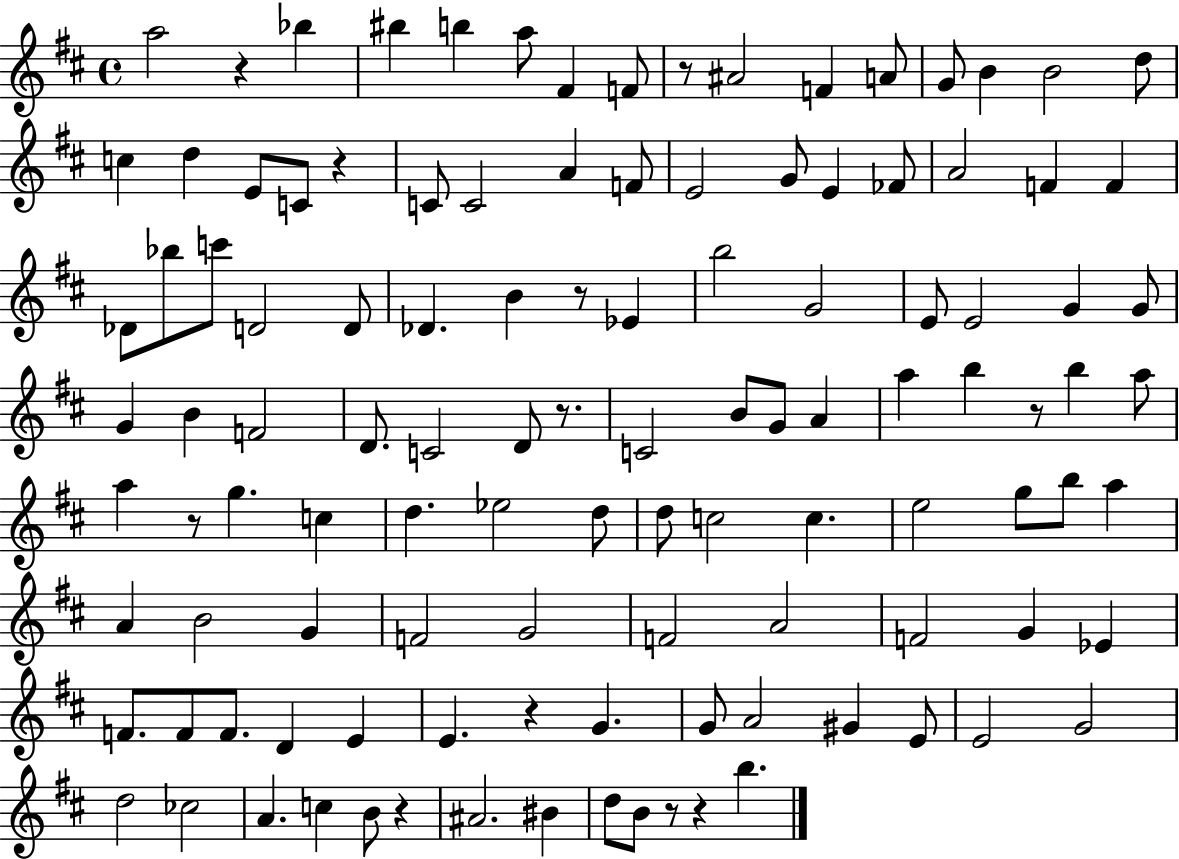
{
  \clef treble
  \time 4/4
  \defaultTimeSignature
  \key d \major
  a''2 r4 bes''4 | bis''4 b''4 a''8 fis'4 f'8 | r8 ais'2 f'4 a'8 | g'8 b'4 b'2 d''8 | \break c''4 d''4 e'8 c'8 r4 | c'8 c'2 a'4 f'8 | e'2 g'8 e'4 fes'8 | a'2 f'4 f'4 | \break des'8 bes''8 c'''8 d'2 d'8 | des'4. b'4 r8 ees'4 | b''2 g'2 | e'8 e'2 g'4 g'8 | \break g'4 b'4 f'2 | d'8. c'2 d'8 r8. | c'2 b'8 g'8 a'4 | a''4 b''4 r8 b''4 a''8 | \break a''4 r8 g''4. c''4 | d''4. ees''2 d''8 | d''8 c''2 c''4. | e''2 g''8 b''8 a''4 | \break a'4 b'2 g'4 | f'2 g'2 | f'2 a'2 | f'2 g'4 ees'4 | \break f'8. f'8 f'8. d'4 e'4 | e'4. r4 g'4. | g'8 a'2 gis'4 e'8 | e'2 g'2 | \break d''2 ces''2 | a'4. c''4 b'8 r4 | ais'2. bis'4 | d''8 b'8 r8 r4 b''4. | \break \bar "|."
}